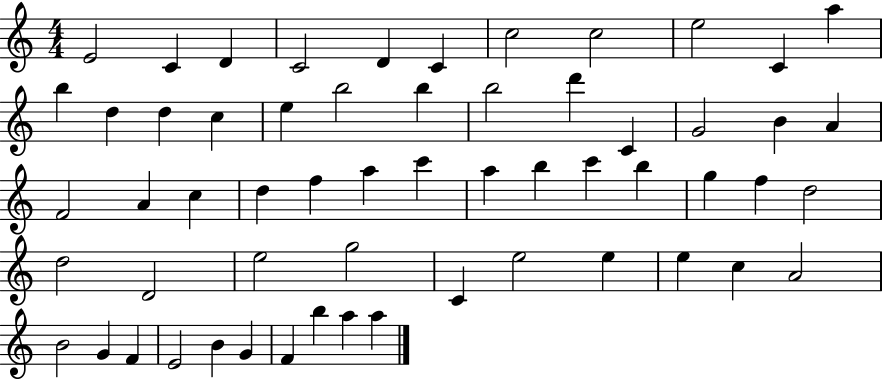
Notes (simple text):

E4/h C4/q D4/q C4/h D4/q C4/q C5/h C5/h E5/h C4/q A5/q B5/q D5/q D5/q C5/q E5/q B5/h B5/q B5/h D6/q C4/q G4/h B4/q A4/q F4/h A4/q C5/q D5/q F5/q A5/q C6/q A5/q B5/q C6/q B5/q G5/q F5/q D5/h D5/h D4/h E5/h G5/h C4/q E5/h E5/q E5/q C5/q A4/h B4/h G4/q F4/q E4/h B4/q G4/q F4/q B5/q A5/q A5/q